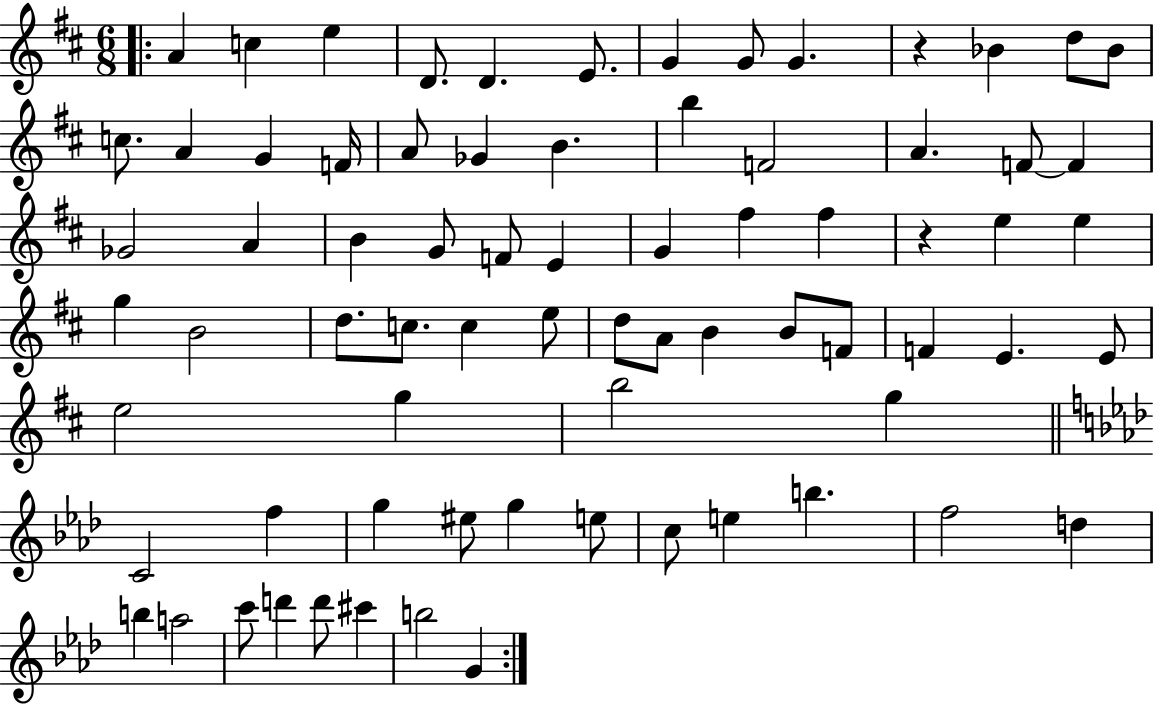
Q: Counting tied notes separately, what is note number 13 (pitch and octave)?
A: C5